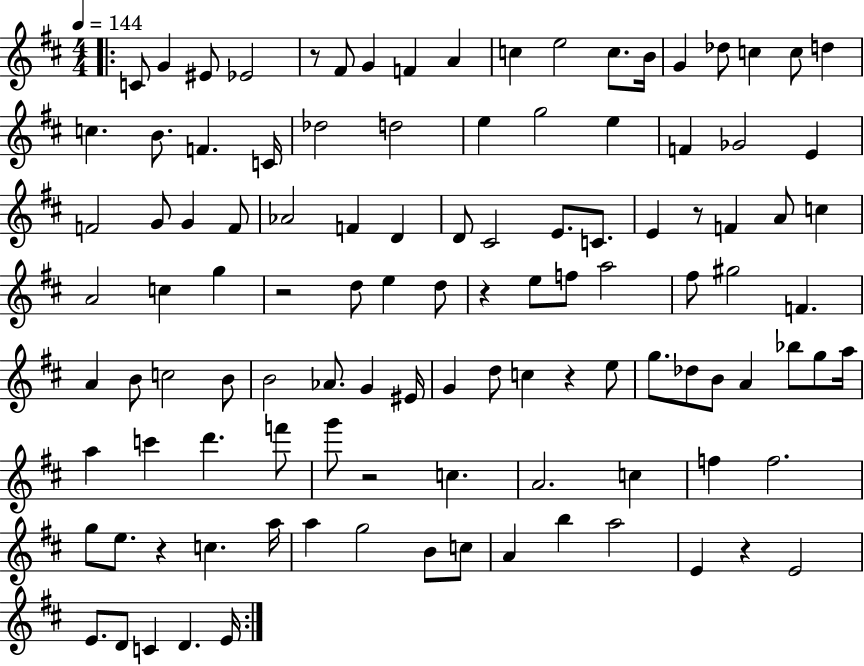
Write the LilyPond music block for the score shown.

{
  \clef treble
  \numericTimeSignature
  \time 4/4
  \key d \major
  \tempo 4 = 144
  \repeat volta 2 { \bar ".|:" c'8 g'4 eis'8 ees'2 | r8 fis'8 g'4 f'4 a'4 | c''4 e''2 c''8. b'16 | g'4 des''8 c''4 c''8 d''4 | \break c''4. b'8. f'4. c'16 | des''2 d''2 | e''4 g''2 e''4 | f'4 ges'2 e'4 | \break f'2 g'8 g'4 f'8 | aes'2 f'4 d'4 | d'8 cis'2 e'8. c'8. | e'4 r8 f'4 a'8 c''4 | \break a'2 c''4 g''4 | r2 d''8 e''4 d''8 | r4 e''8 f''8 a''2 | fis''8 gis''2 f'4. | \break a'4 b'8 c''2 b'8 | b'2 aes'8. g'4 eis'16 | g'4 d''8 c''4 r4 e''8 | g''8. des''8 b'8 a'4 bes''8 g''8 a''16 | \break a''4 c'''4 d'''4. f'''8 | g'''8 r2 c''4. | a'2. c''4 | f''4 f''2. | \break g''8 e''8. r4 c''4. a''16 | a''4 g''2 b'8 c''8 | a'4 b''4 a''2 | e'4 r4 e'2 | \break e'8. d'8 c'4 d'4. e'16 | }
}